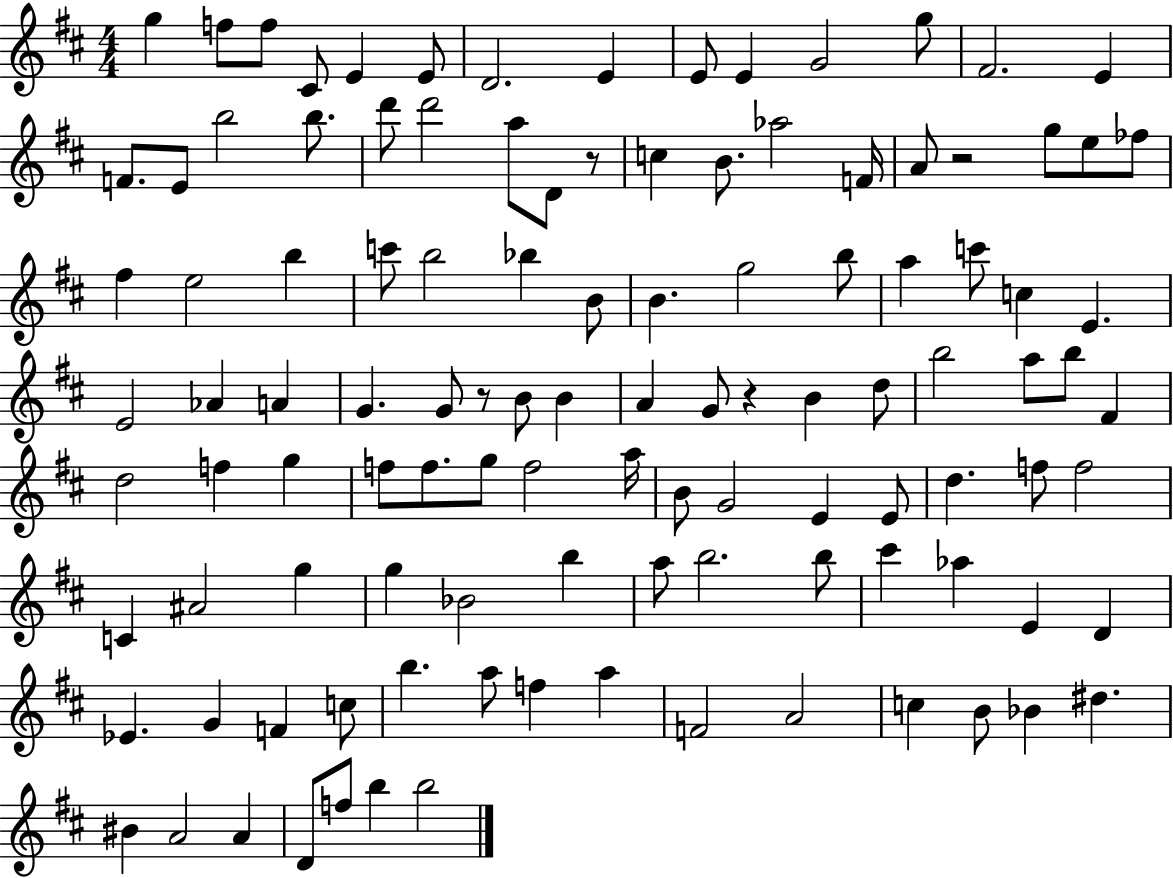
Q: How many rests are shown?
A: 4